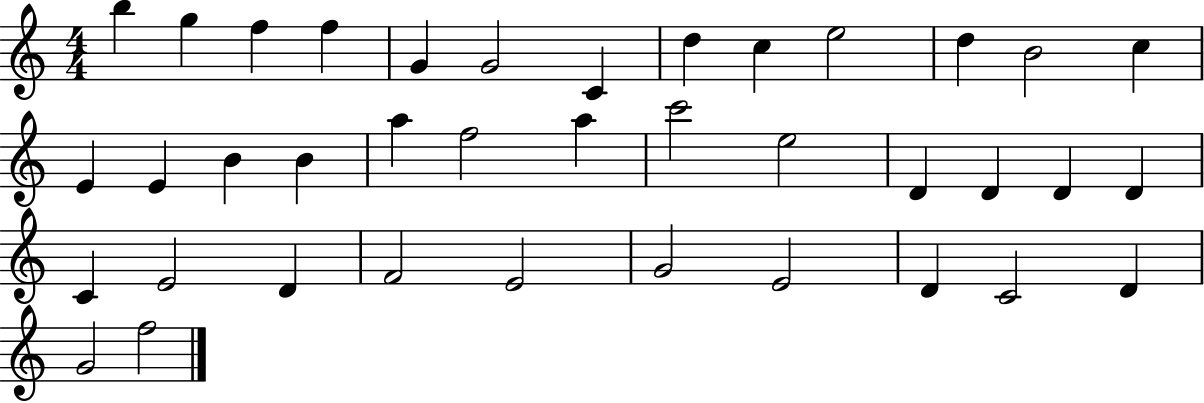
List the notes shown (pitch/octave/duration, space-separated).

B5/q G5/q F5/q F5/q G4/q G4/h C4/q D5/q C5/q E5/h D5/q B4/h C5/q E4/q E4/q B4/q B4/q A5/q F5/h A5/q C6/h E5/h D4/q D4/q D4/q D4/q C4/q E4/h D4/q F4/h E4/h G4/h E4/h D4/q C4/h D4/q G4/h F5/h